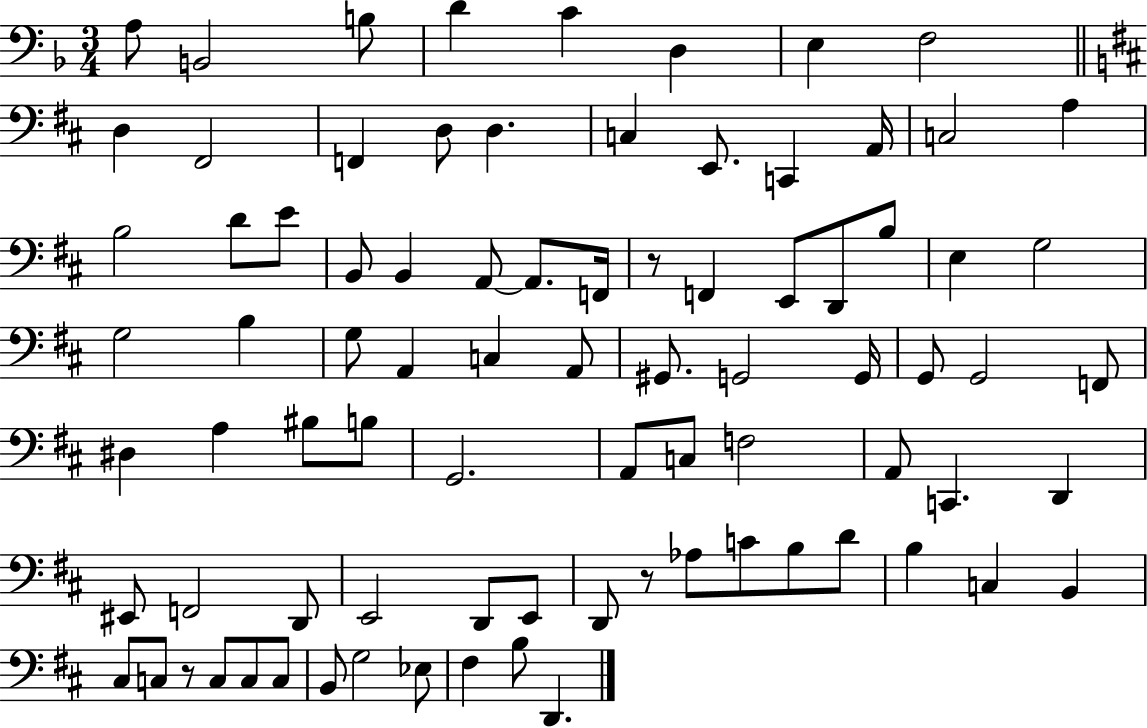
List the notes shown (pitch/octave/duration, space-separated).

A3/e B2/h B3/e D4/q C4/q D3/q E3/q F3/h D3/q F#2/h F2/q D3/e D3/q. C3/q E2/e. C2/q A2/s C3/h A3/q B3/h D4/e E4/e B2/e B2/q A2/e A2/e. F2/s R/e F2/q E2/e D2/e B3/e E3/q G3/h G3/h B3/q G3/e A2/q C3/q A2/e G#2/e. G2/h G2/s G2/e G2/h F2/e D#3/q A3/q B#3/e B3/e G2/h. A2/e C3/e F3/h A2/e C2/q. D2/q E#2/e F2/h D2/e E2/h D2/e E2/e D2/e R/e Ab3/e C4/e B3/e D4/e B3/q C3/q B2/q C#3/e C3/e R/e C3/e C3/e C3/e B2/e G3/h Eb3/e F#3/q B3/e D2/q.